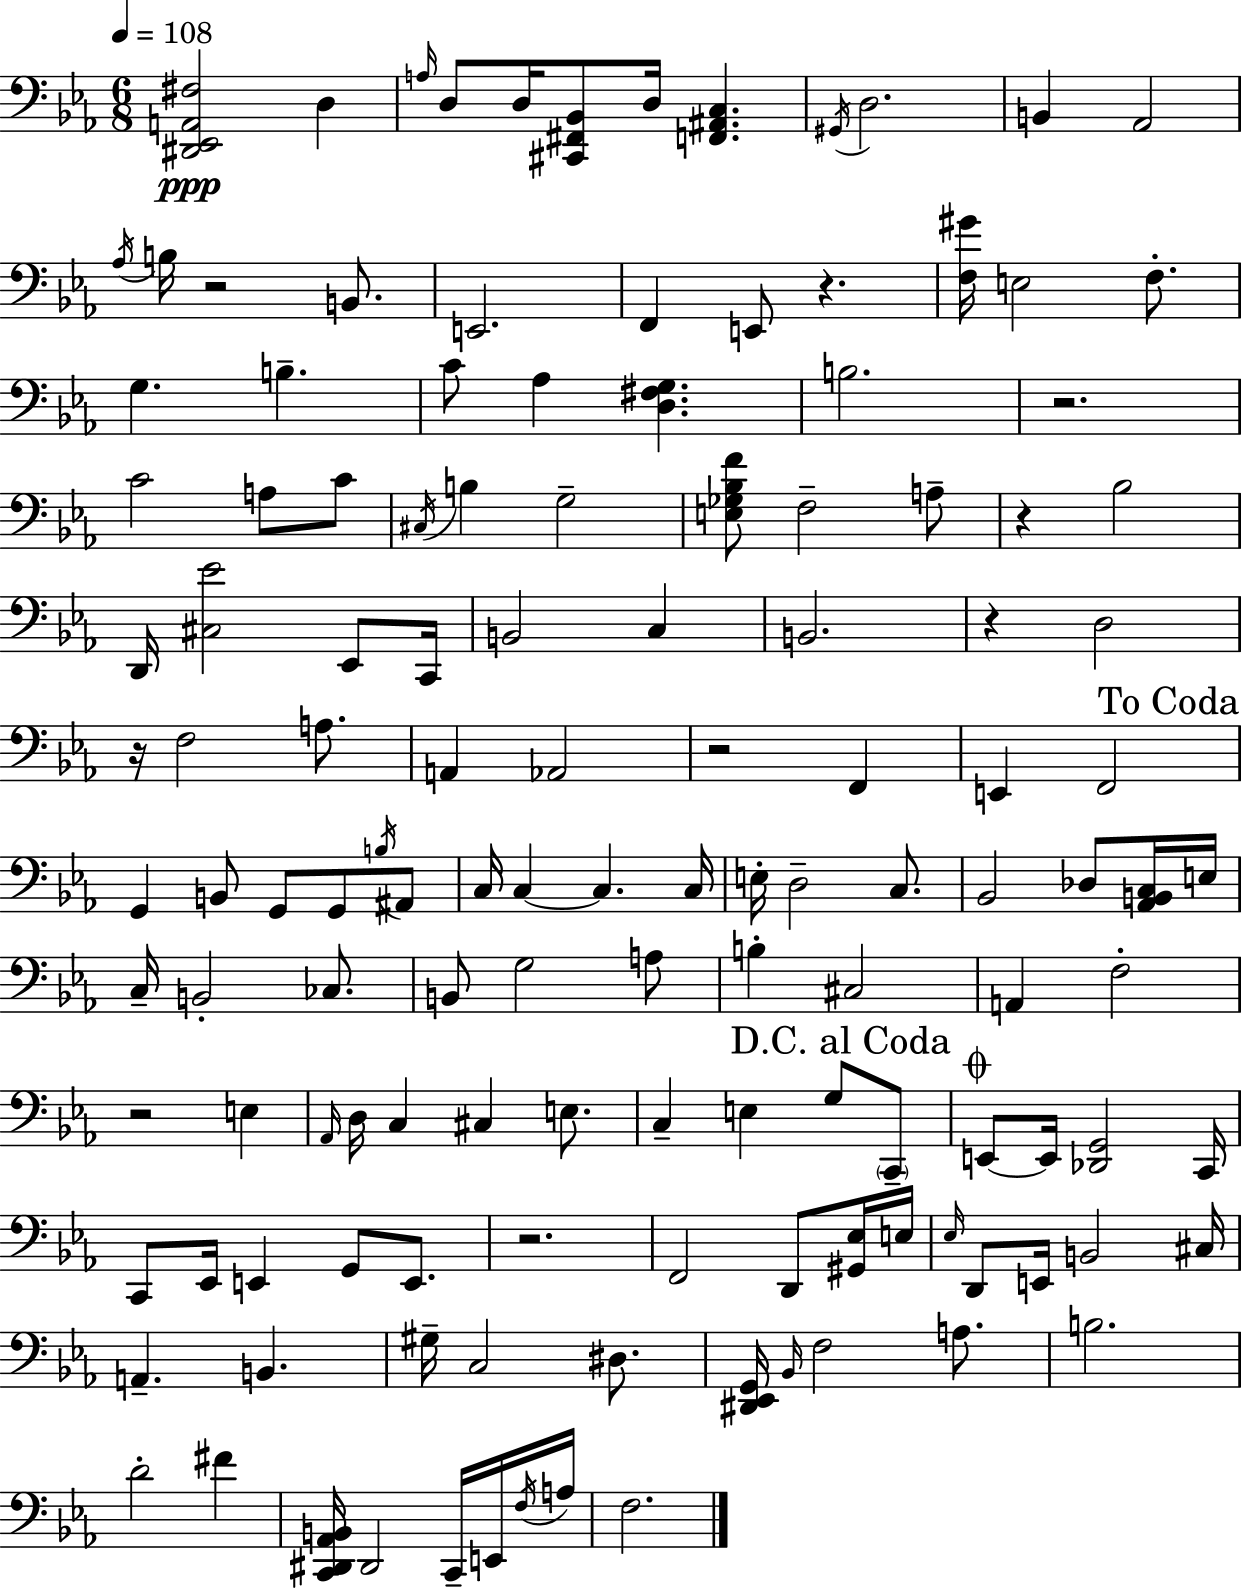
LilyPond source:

{
  \clef bass
  \numericTimeSignature
  \time 6/8
  \key c \minor
  \tempo 4 = 108
  <dis, ees, a, fis>2\ppp d4 | \grace { a16 } d8 d16 <cis, fis, bes,>8 d16 <f, ais, c>4. | \acciaccatura { gis,16 } d2. | b,4 aes,2 | \break \acciaccatura { aes16 } b16 r2 b,8. | e,2. | f,4 e,8 r4. | <f gis'>16 e2 f8.-. | \break g4. b4.-- | c'8 aes4 <d fis g>4. | b2. | r2. | \break c'2 a8 c'8 | \acciaccatura { cis16 } b4 g2-- | <e ges bes f'>8 f2-- a8-- | r4 bes2 | \break d,16 <cis ees'>2 ees,8 c,16 | b,2 c4 | b,2. | r4 d2 | \break r16 f2 a8. | a,4 aes,2 | r2 f,4 | e,4 f,2 | \break \once \override Score.RehearsalMark.break-visibility = #begin-of-line-invisible \once \override Score.RehearsalMark.self-alignment-X = #RIGHT \mark "To Coda" g,4 b,8 g,8 g,8 \acciaccatura { b16 } ais,8 | c16 c4~ c4. c16 | e16-. d2-- c8. | bes,2 des8 <aes, b, c>16 e16 | \break c16-- b,2-. ces8. | b,8 g2 a8 | b4-. cis2 | a,4 f2-. | \break r2 e4 | \grace { aes,16 } d16 c4 cis4 e8. | c4-- e4 g8 \parenthesize c,8-- | \once \override Score.RehearsalMark.break-visibility = #begin-of-line-invisible \once \override Score.RehearsalMark.self-alignment-X = #RIGHT \mark "D.C. al Coda" <>^\markup { \musicglyph "scripts.coda" } e,8~ e,16 <des, g,>2 c,16 | \break c,8 ees,16 e,4 g,8 e,8. | r2. | f,2 d,8 <gis, ees>16 e16 | \grace { ees16 } d,8 e,16 b,2 cis16 | \break a,4.-- b,4. | gis16-- c2 dis8. | <dis, ees, g,>16 \grace { bes,16 } f2 a8. | b2. | \break d'2-. fis'4 | <c, dis, aes, b,>16 dis,2 c,16-- e,16 \acciaccatura { f16 } a16 | f2. | \bar "|."
}